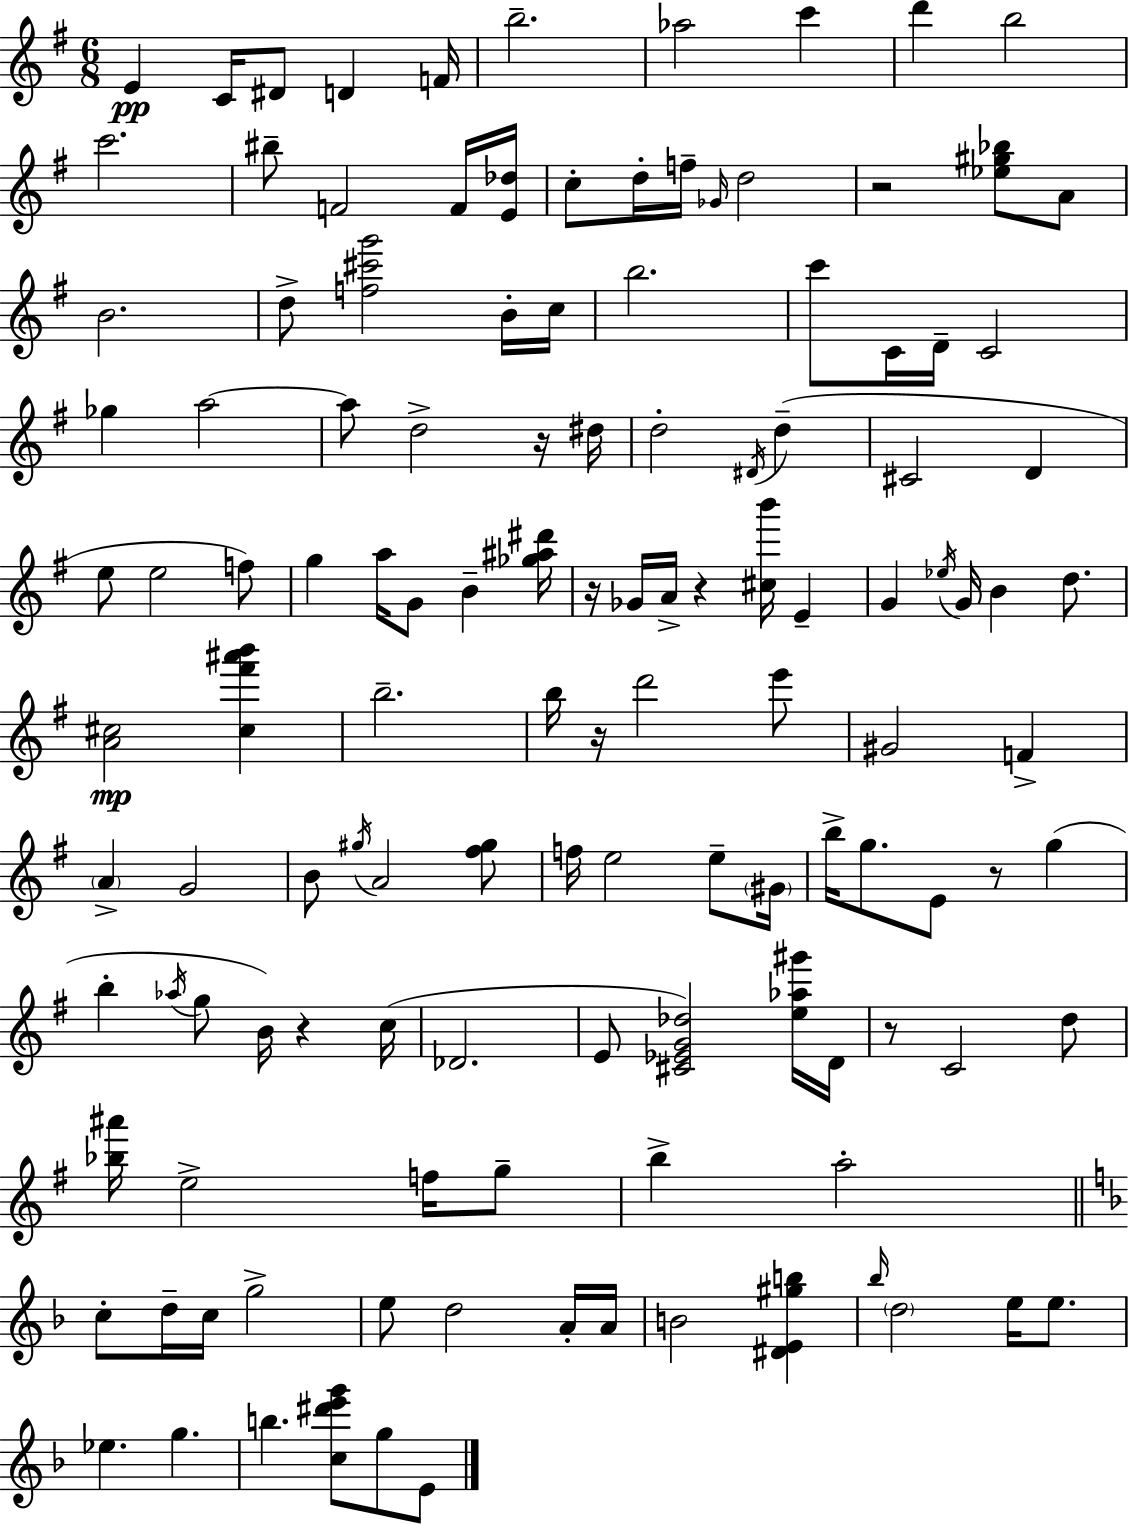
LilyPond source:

{
  \clef treble
  \numericTimeSignature
  \time 6/8
  \key e \minor
  e'4\pp c'16 dis'8 d'4 f'16 | b''2.-- | aes''2 c'''4 | d'''4 b''2 | \break c'''2. | bis''8-- f'2 f'16 <e' des''>16 | c''8-. d''16-. f''16-- \grace { ges'16 } d''2 | r2 <ees'' gis'' bes''>8 a'8 | \break b'2. | d''8-> <f'' cis''' g'''>2 b'16-. c''16 | b''2. | c'''8 c'16 d'16-- c'2 | \break ges''4 a''2~ | a''8 d''2-> r16 dis''16 | d''2-. \acciaccatura { dis'16 } d''4--( | cis'2 d'4 | \break e''8 e''2 f''8) | g''4 a''16 g'8 b'4-- <ges'' ais'' dis'''>16 | r16 ges'16 a'16-> r4 <cis'' b'''>16 e'4-- | g'4 \acciaccatura { ees''16 } g'16 b'4 d''8. | \break <a' cis''>2\mp <cis'' fis''' ais''' b'''>4 | b''2.-- | b''16 r16 d'''2 e'''8 | gis'2 f'4-> | \break \parenthesize a'4-> g'2 | b'8 \acciaccatura { gis''16 } a'2 <fis'' gis''>8 | f''16 e''2 e''8-- \parenthesize gis'16 | b''16-> g''8. e'8 r8 g''4( | \break b''4-. \acciaccatura { aes''16 } g''8 b'16) r4 c''16( | des'2. | e'8 <cis' ees' g' des''>2) <e'' aes'' gis'''>16 d'16 | r8 c'2 d''8 | \break <bes'' ais'''>16 e''2-> f''16 g''8-- | b''4-> a''2-. | \bar "||" \break \key f \major c''8-. d''16-- c''16 g''2-> | e''8 d''2 a'16-. a'16 | b'2 <dis' e' gis'' b''>4 | \grace { bes''16 } \parenthesize d''2 e''16 e''8. | \break ees''4. g''4. | b''4. <c'' dis''' e''' g'''>8 g''8 e'8 | \bar "|."
}